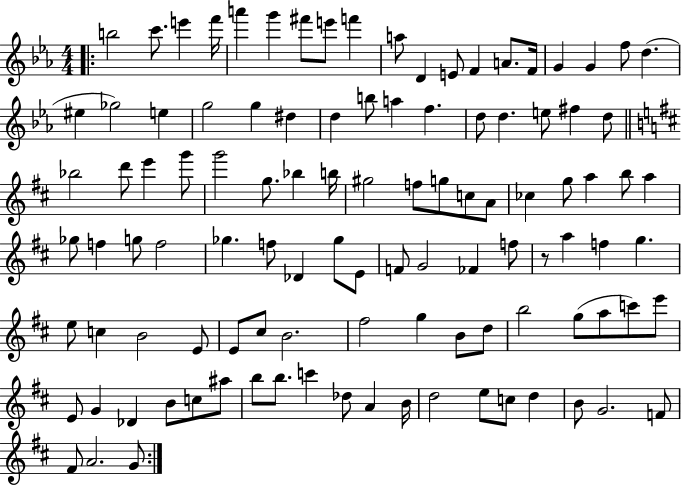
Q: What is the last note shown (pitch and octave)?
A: G4